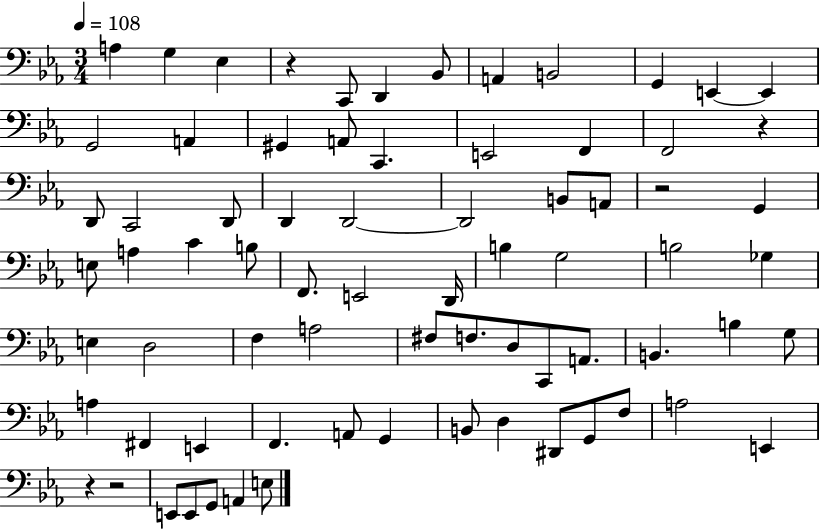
A3/q G3/q Eb3/q R/q C2/e D2/q Bb2/e A2/q B2/h G2/q E2/q E2/q G2/h A2/q G#2/q A2/e C2/q. E2/h F2/q F2/h R/q D2/e C2/h D2/e D2/q D2/h D2/h B2/e A2/e R/h G2/q E3/e A3/q C4/q B3/e F2/e. E2/h D2/s B3/q G3/h B3/h Gb3/q E3/q D3/h F3/q A3/h F#3/e F3/e. D3/e C2/e A2/e. B2/q. B3/q G3/e A3/q F#2/q E2/q F2/q. A2/e G2/q B2/e D3/q D#2/e G2/e F3/e A3/h E2/q R/q R/h E2/e E2/e G2/e A2/q E3/e